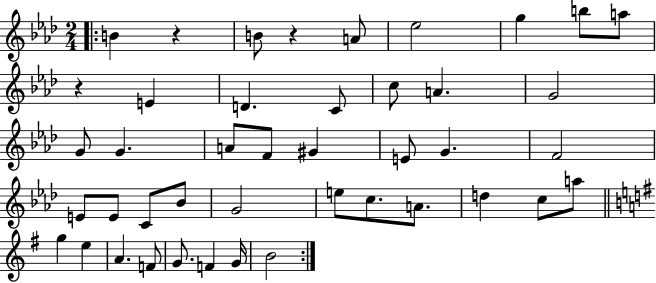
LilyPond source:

{
  \clef treble
  \numericTimeSignature
  \time 2/4
  \key aes \major
  \repeat volta 2 { \bar ".|:" b'4 r4 | b'8 r4 a'8 | ees''2 | g''4 b''8 a''8 | \break r4 e'4 | d'4. c'8 | c''8 a'4. | g'2 | \break g'8 g'4. | a'8 f'8 gis'4 | e'8 g'4. | f'2 | \break e'8 e'8 c'8 bes'8 | g'2 | e''8 c''8. a'8. | d''4 c''8 a''8 | \break \bar "||" \break \key e \minor g''4 e''4 | a'4. f'8 | g'8. f'4 g'16 | b'2 | \break }
}